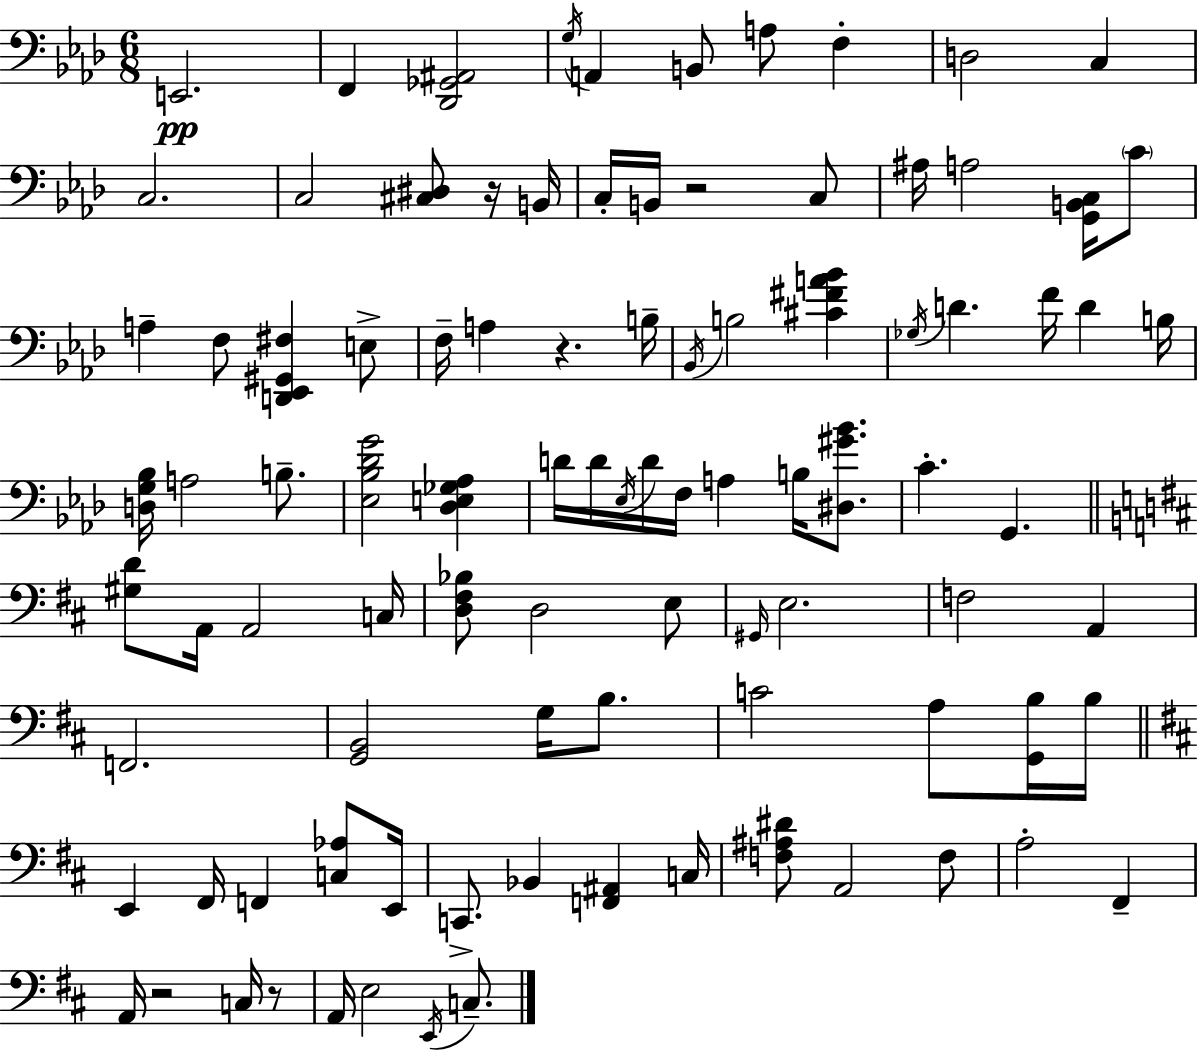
X:1
T:
M:6/8
L:1/8
K:Fm clef=bass
!pp!=E,,6 | F,,2 [D,,_G,,^A,,]4 | {/G,/2} =A,,2 =B,, =A, .F,2 | =D,4 C,2 |
C,6 | C,4 [^C,^D,] z/2 =B,,/2 | .C,/2 =B,,/2 z4 C, | ^A,/2 =A,4 [G,,=B,,C,]/2 C |
!tenuto!=A,2 F, [=D,,E,,^G,,^F,]2 !accent!=E, | !tenuto!F,/2 =A,2 z3 !tenuto!=B,/2 | {/B,,/2} =B,4 [^C^F=A_B]2 | {/_G,/2} =D3 F/2 =D2 =B,/2 |
[=D,G,B,]/2 =A,4 !tenuto!=B,3/2 | [E,B,DG]4 [D,=E,_G,A,]2 | =D/2 =D/2 {/E,/2} =D/2 F,/2 =A,2 =B,/2 [^D,^G_B]3/2 | .C3 G,,3 ||
K:D clef=bass
[^G,D] A,,/2 A,,4 =C,/2 | [D,F,_B,] D,4 E, | {^G,,/2} E,6 | =F,4 A,,2 |
=F,,6 | [G,,B,,]4 G,/2 B,3/2 | =C4 A, [G,,B,]/2 B,/2 ||
K:D clef=bass
E,,2 F,,/2 =F,,2 [=C,_A,] E,,/2 | !accent!=C,,3/2 _B,,2 [=F,,^A,,]2 =C,/2 | [=F,^A,^D] =A,,4 =F, | .A,4 !tenuto!F,,2 |
A,,/2 z4 =C,/2 z | A,,/2 E,4 {/E,,/2} !tenuto!=C,3/2 |]